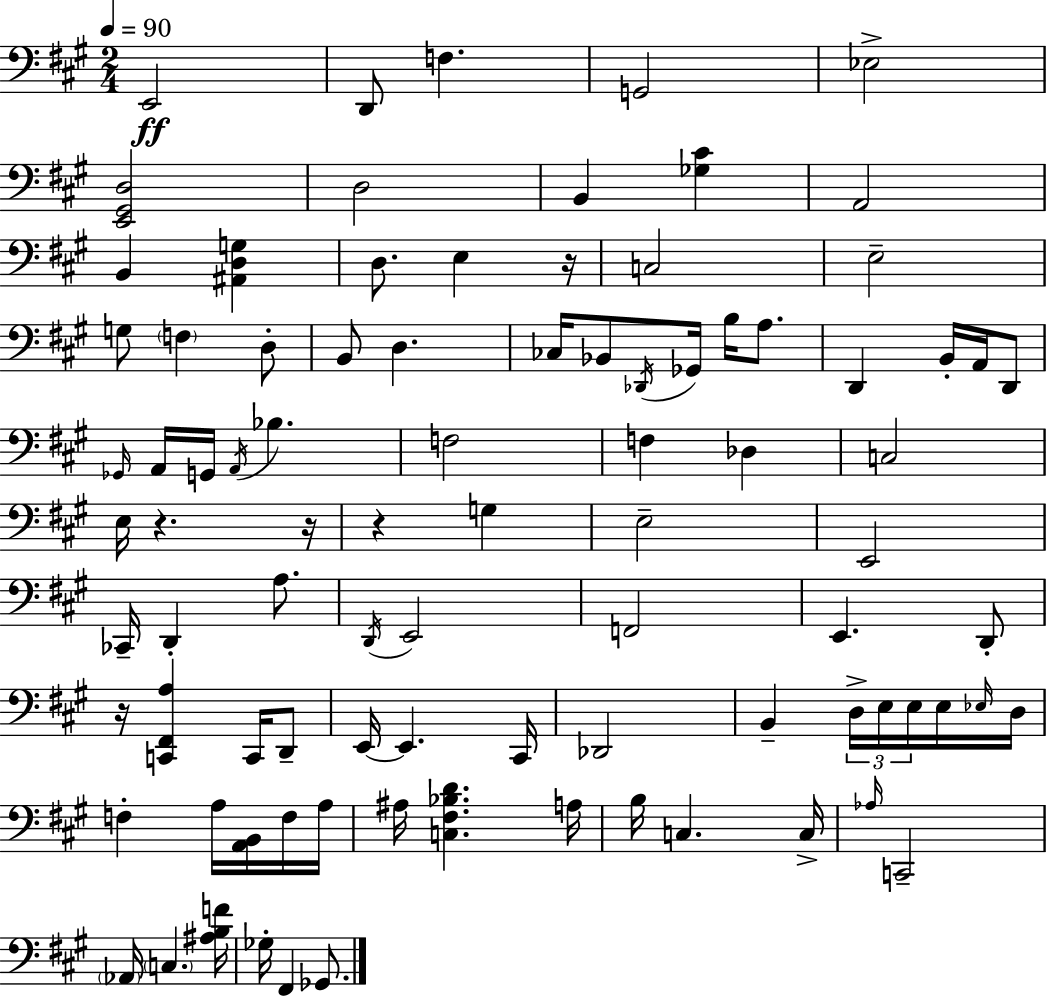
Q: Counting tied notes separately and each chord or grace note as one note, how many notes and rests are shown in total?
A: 90